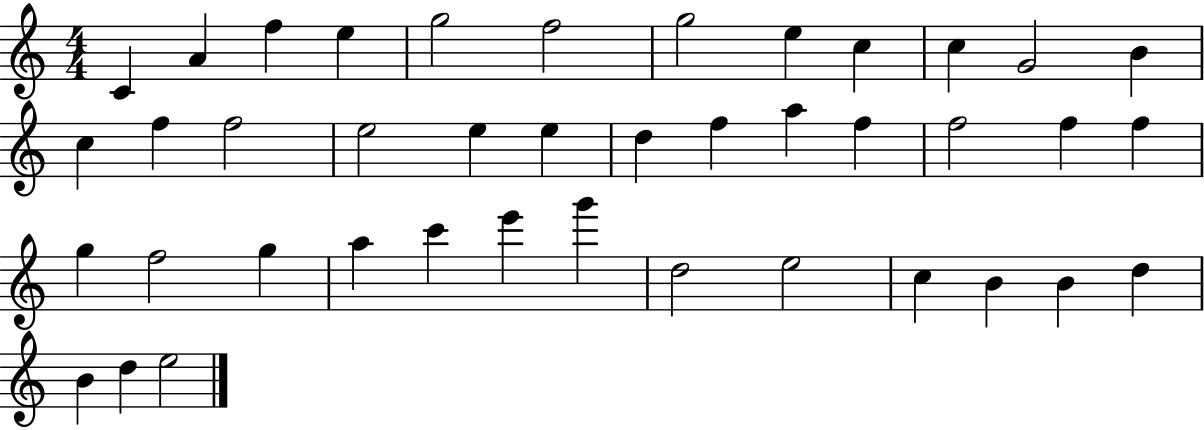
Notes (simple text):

C4/q A4/q F5/q E5/q G5/h F5/h G5/h E5/q C5/q C5/q G4/h B4/q C5/q F5/q F5/h E5/h E5/q E5/q D5/q F5/q A5/q F5/q F5/h F5/q F5/q G5/q F5/h G5/q A5/q C6/q E6/q G6/q D5/h E5/h C5/q B4/q B4/q D5/q B4/q D5/q E5/h